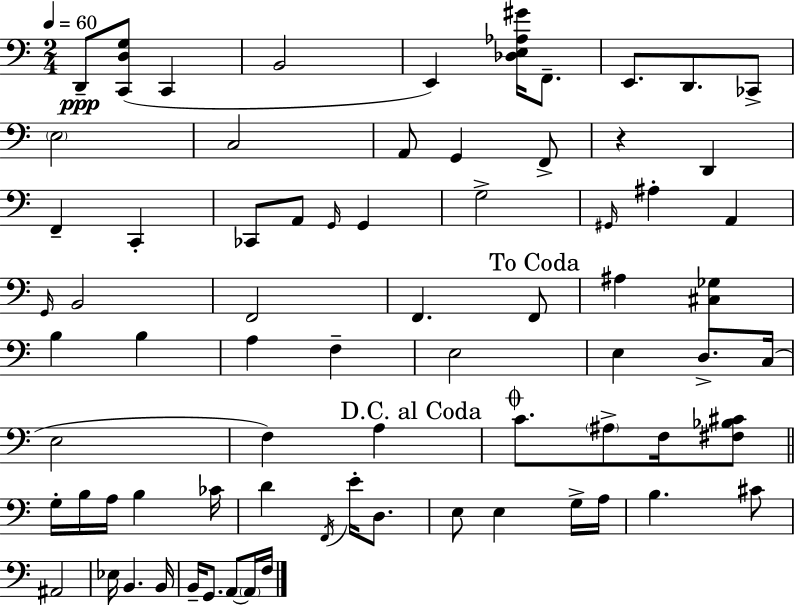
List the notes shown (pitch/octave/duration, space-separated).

D2/e [C2,D3,G3]/e C2/q B2/h E2/q [Db3,E3,Ab3,G#4]/s F2/e. E2/e. D2/e. Cb2/e E3/h C3/h A2/e G2/q F2/e R/q D2/q F2/q C2/q Cb2/e A2/e {G2/s} G2/q G3/h {G#2/s} A#3/q A2/q {G2/s} B2/h F2/h F2/q. F2/e A#3/q [C#3,Gb3]/q B3/q B3/q A3/q F3/q E3/h E3/q D3/e. C3/s E3/h F3/q A3/q C4/e. A#3/e F3/s [F#3,Bb3,C#4]/e G3/s B3/s A3/s B3/q Cb4/s D4/q {F2/s} E4/s D3/e. E3/e E3/q G3/s A3/s B3/q. C#4/e A#2/h Eb3/s B2/q. B2/s B2/s G2/e. A2/e A2/s F3/s